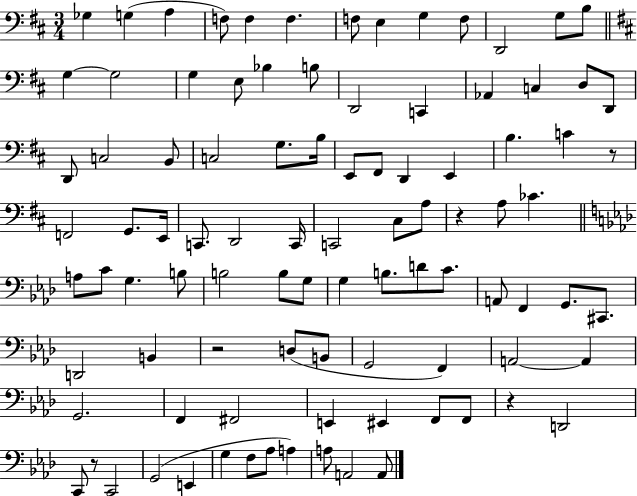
Gb3/q G3/q A3/q F3/e F3/q F3/q. F3/e E3/q G3/q F3/e D2/h G3/e B3/e G3/q G3/h G3/q E3/e Bb3/q B3/e D2/h C2/q Ab2/q C3/q D3/e D2/e D2/e C3/h B2/e C3/h G3/e. B3/s E2/e F#2/e D2/q E2/q B3/q. C4/q R/e F2/h G2/e. E2/s C2/e. D2/h C2/s C2/h C#3/e A3/e R/q A3/e Cb4/q. A3/e C4/e G3/q. B3/e B3/h B3/e G3/e G3/q B3/e. D4/e C4/e. A2/e F2/q G2/e. C#2/e. D2/h B2/q R/h D3/e B2/e G2/h F2/q A2/h A2/q G2/h. F2/q F#2/h E2/q E#2/q F2/e F2/e R/q D2/h C2/e R/e C2/h G2/h E2/q G3/q F3/e Ab3/e A3/q A3/e A2/h A2/e